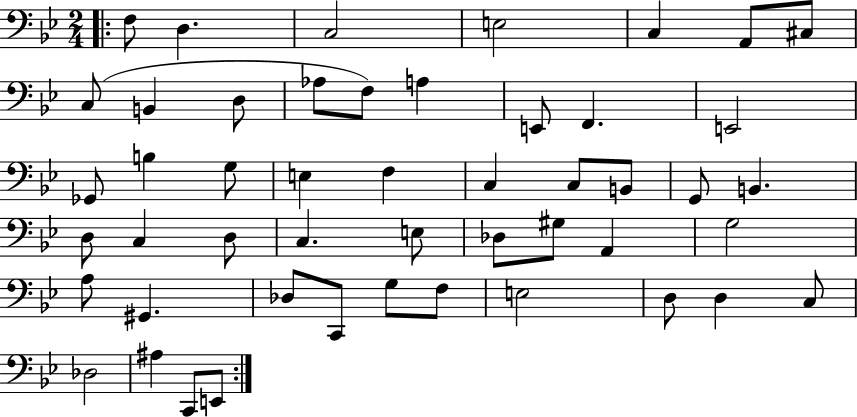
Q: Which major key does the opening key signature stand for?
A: Bb major